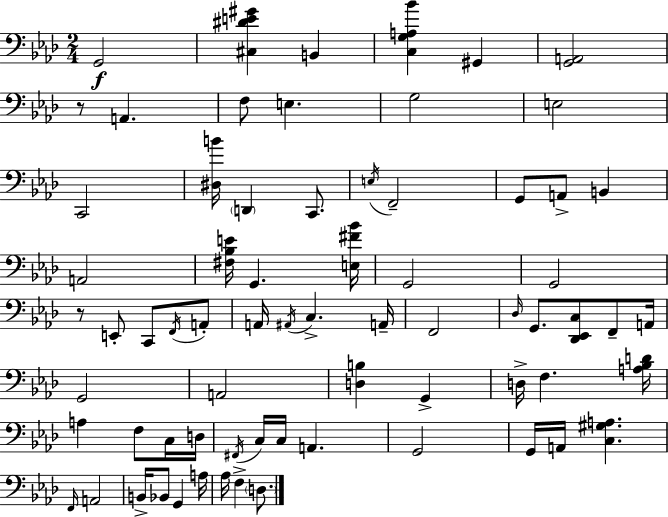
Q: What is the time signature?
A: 2/4